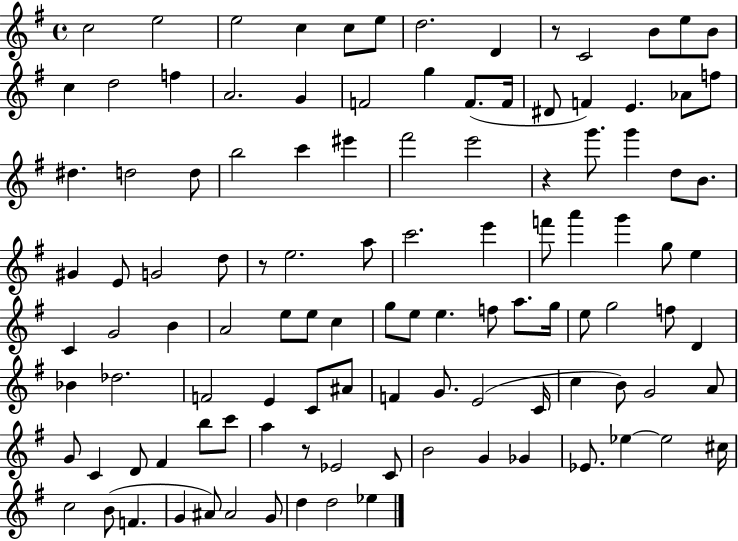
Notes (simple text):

C5/h E5/h E5/h C5/q C5/e E5/e D5/h. D4/q R/e C4/h B4/e E5/e B4/e C5/q D5/h F5/q A4/h. G4/q F4/h G5/q F4/e. F4/s D#4/e F4/q E4/q. Ab4/e F5/e D#5/q. D5/h D5/e B5/h C6/q E#6/q F#6/h E6/h R/q G6/e. G6/q D5/e B4/e. G#4/q E4/e G4/h D5/e R/e E5/h. A5/e C6/h. E6/q F6/e A6/q G6/q G5/e E5/q C4/q G4/h B4/q A4/h E5/e E5/e C5/q G5/e E5/e E5/q. F5/e A5/e. G5/s E5/e G5/h F5/e D4/q Bb4/q Db5/h. F4/h E4/q C4/e A#4/e F4/q G4/e. E4/h C4/s C5/q B4/e G4/h A4/e G4/e C4/q D4/e F#4/q B5/e C6/e A5/q R/e Eb4/h C4/e B4/h G4/q Gb4/q Eb4/e. Eb5/q Eb5/h C#5/s C5/h B4/e F4/q. G4/q A#4/e A#4/h G4/e D5/q D5/h Eb5/q